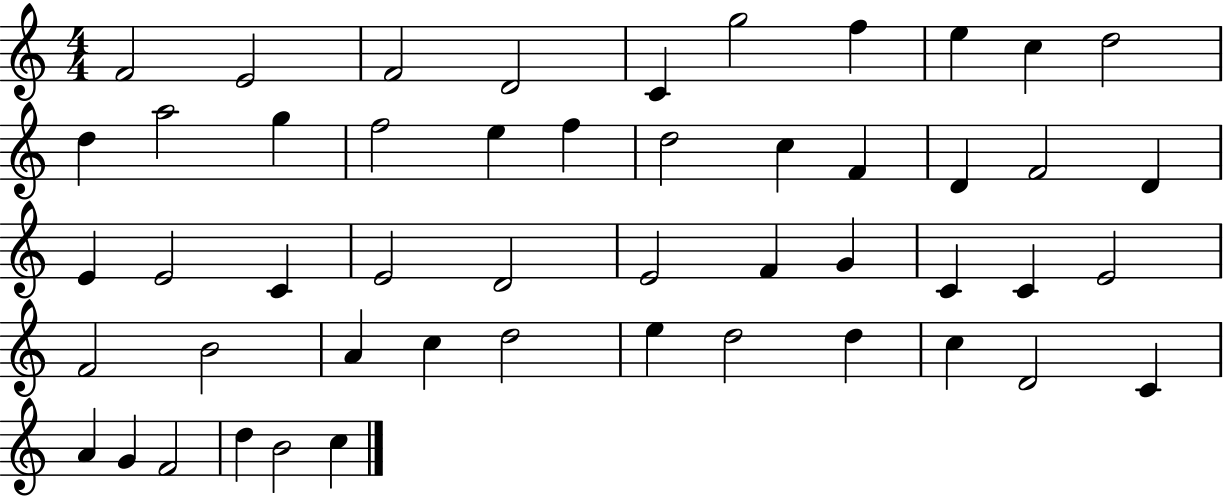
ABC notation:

X:1
T:
M:4/4
L:1/8
K:C
F4 E4 | F4 D4 | C2 g4 f2 | e2 c2 d4 |
d2 a4 g2 | f4 e2 f2 | d4 c2 F2 | D2 F4 D2 |
E2 E4 C2 | E4 D4 | E4 F2 G2 | C2 C2 E4 |
F4 B4 | A2 c2 d4 | e2 d4 d2 | c2 D4 C2 |
A2 G2 F4 | d2 B4 c2 |]